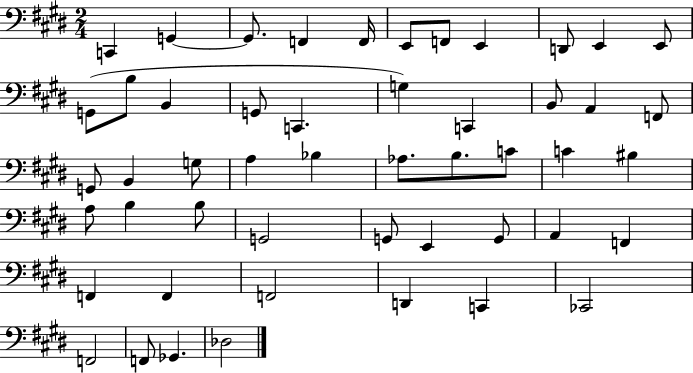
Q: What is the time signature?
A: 2/4